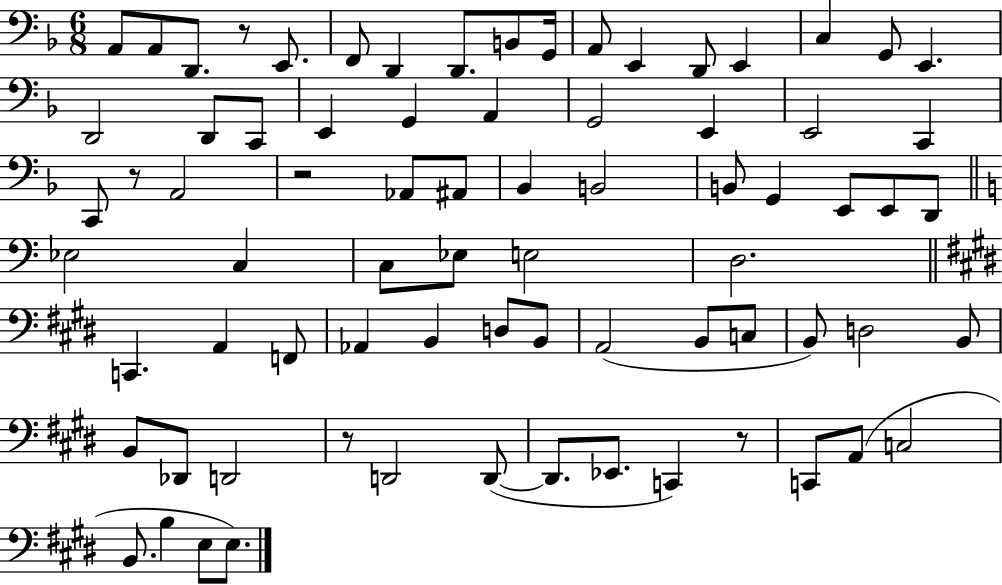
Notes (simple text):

A2/e A2/e D2/e. R/e E2/e. F2/e D2/q D2/e. B2/e G2/s A2/e E2/q D2/e E2/q C3/q G2/e E2/q. D2/h D2/e C2/e E2/q G2/q A2/q G2/h E2/q E2/h C2/q C2/e R/e A2/h R/h Ab2/e A#2/e Bb2/q B2/h B2/e G2/q E2/e E2/e D2/e Eb3/h C3/q C3/e Eb3/e E3/h D3/h. C2/q. A2/q F2/e Ab2/q B2/q D3/e B2/e A2/h B2/e C3/e B2/e D3/h B2/e B2/e Db2/e D2/h R/e D2/h D2/e D2/e. Eb2/e. C2/q R/e C2/e A2/e C3/h B2/e. B3/q E3/e E3/e.